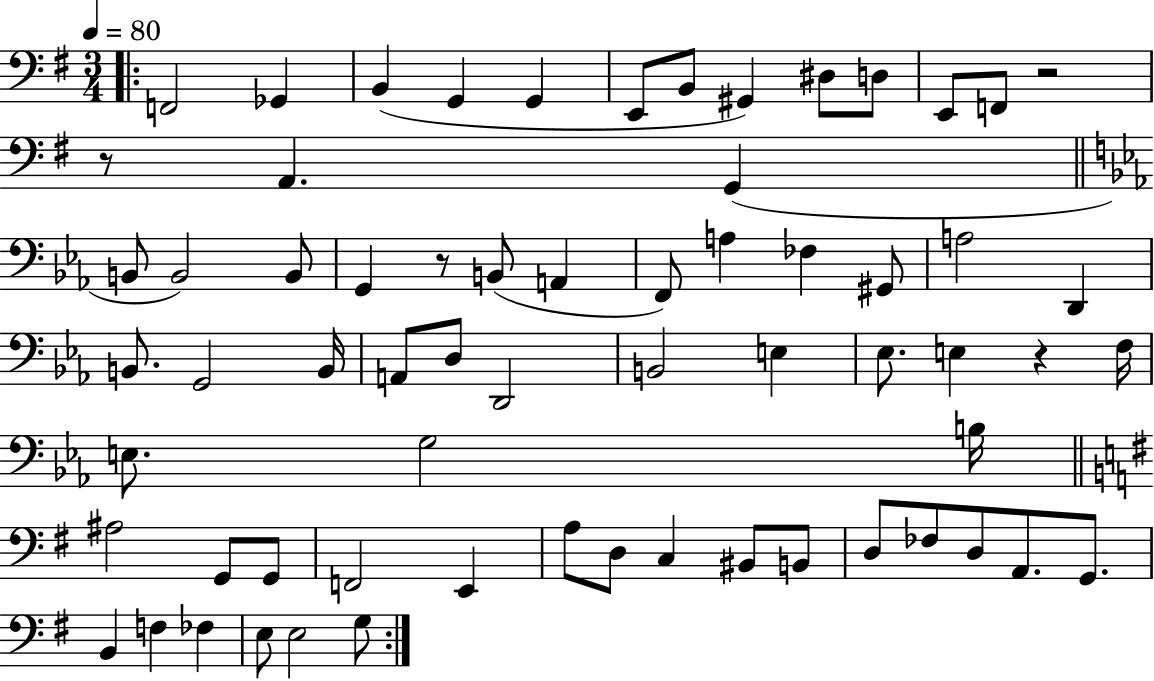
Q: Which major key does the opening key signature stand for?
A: G major